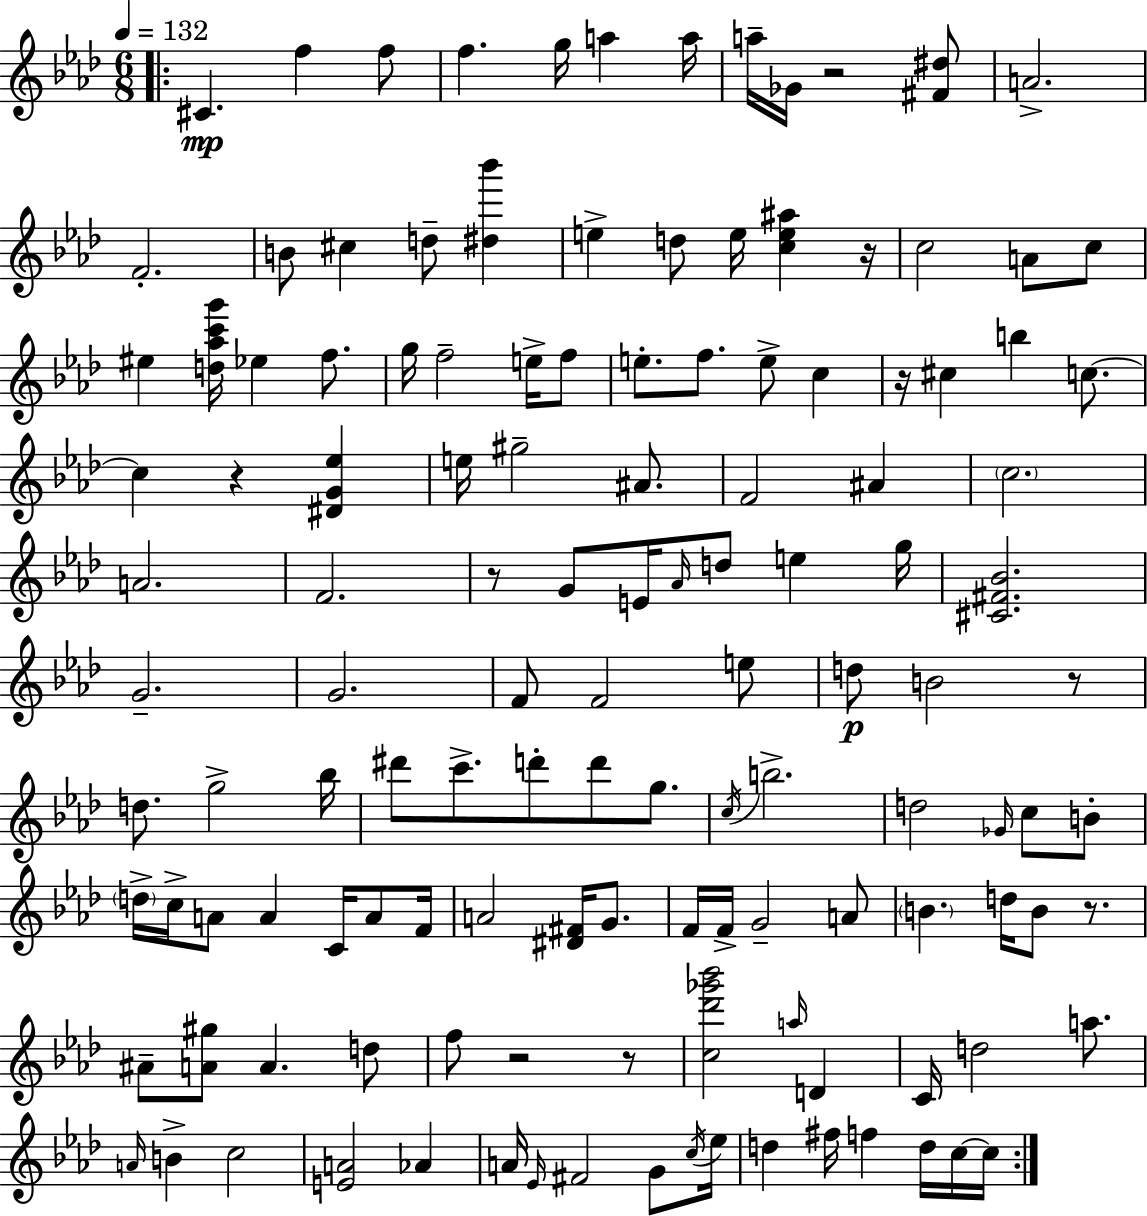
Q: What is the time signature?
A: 6/8